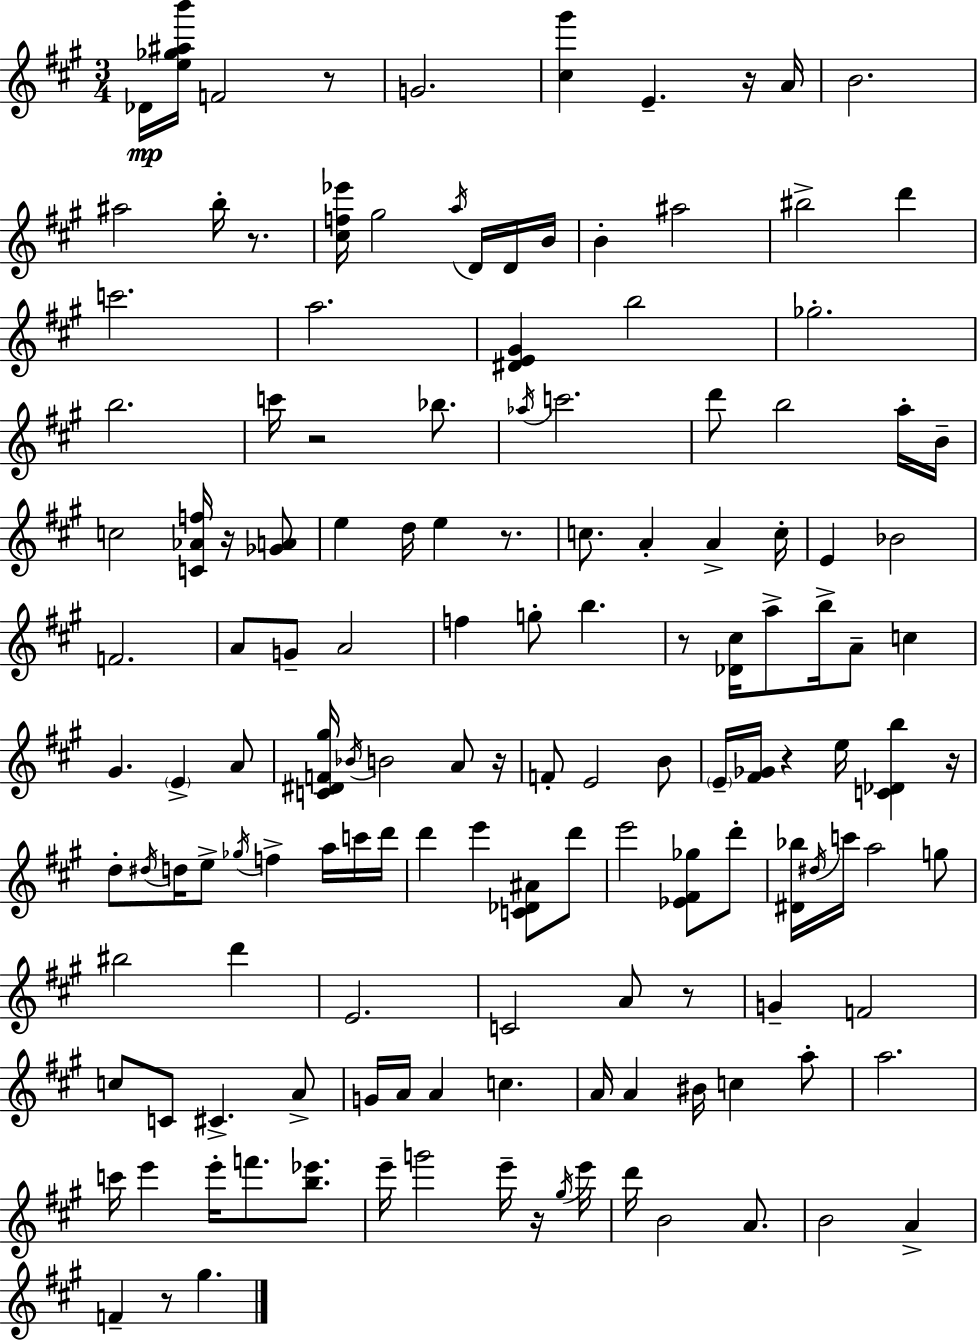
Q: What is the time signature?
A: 3/4